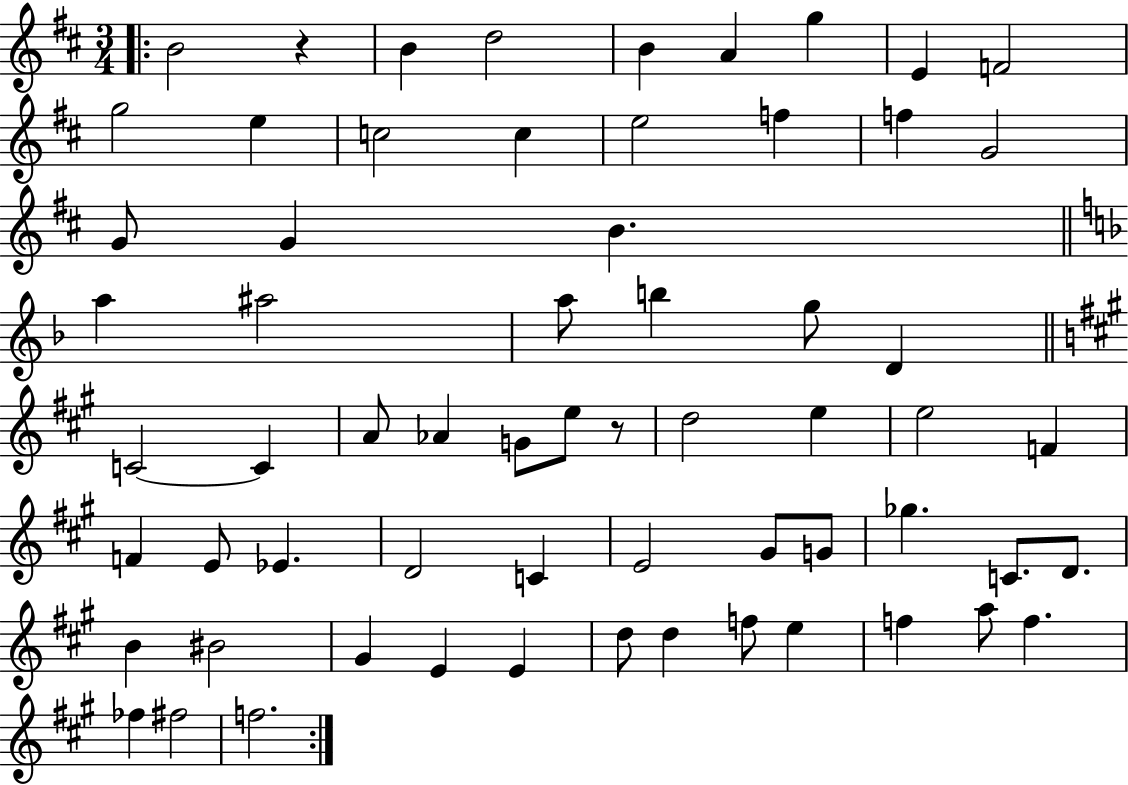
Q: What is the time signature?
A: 3/4